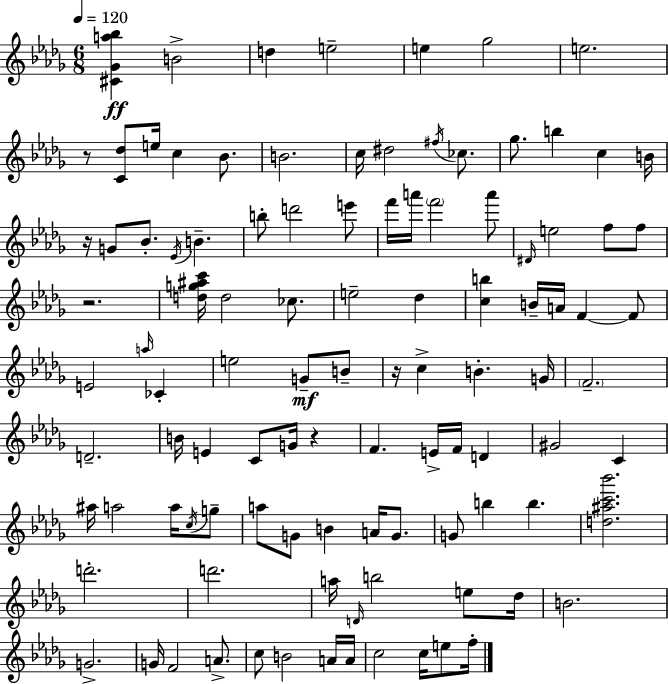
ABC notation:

X:1
T:
M:6/8
L:1/8
Q:1/4=120
K:Bbm
!ff![^CG=ab]2 !accent!=B4 | =d2 !tenuto!=e4 | =e2 g4 | =e6 |
z [Cd] =e/2 c2 B3/2 | =B6 | c/2 ^d4 {/^f/2} _c3/2 | g3/2 =b2 c2 =B/2 |
z/2 =G .B3/2 {/E/2} !tenuto!=B3 | .=b =d'4 =e' | f'/2 =a'/2 f'4 =a' | {^D/2} =e4 f f |
z6 | [=d=g^ac']/2 =d4 _c3/2 | !tenuto!=e4 d2 | [c=b]2 !tenuto!=B/2 =A/2 F2- F |
=E4 {=a/2} ._C2 | =e4 !mf!!tenuto!=G !tenuto!=B | z/2 !accent!c2 .=B3 =G/2 | !tenuto!F6 |
!tenuto!=D6 | =B/2 =E2 C =G/2 z2 | F3 !accent!=E/2 F/2 =D2 | ^G4 C2 |
^a/2 =a4 =a/2 {/c/2} !tenuto!=g | =a =G =B2 =A/2 =G3/2 | =G =b2 =b3 | [=d^ac'b']6 |
.=d'6 | =d'6 | =a/2 {=D/2} =b4 =e _d/2 | =B6 |
!accent!=G6 | =G/2 F4 !accent!=A3/2 | c =B4 =A/2 =A/2 | c4 c/2 =e .f/2 |]